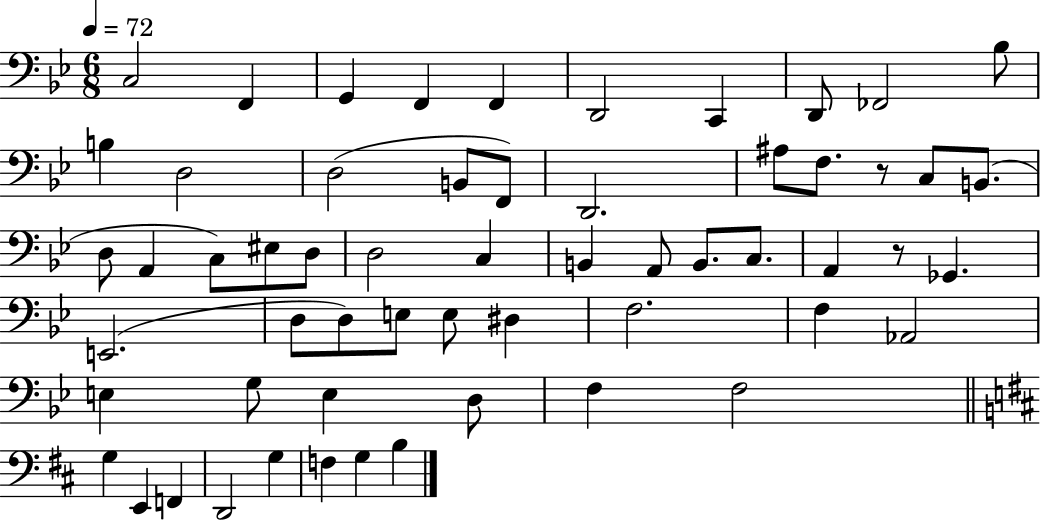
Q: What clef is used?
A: bass